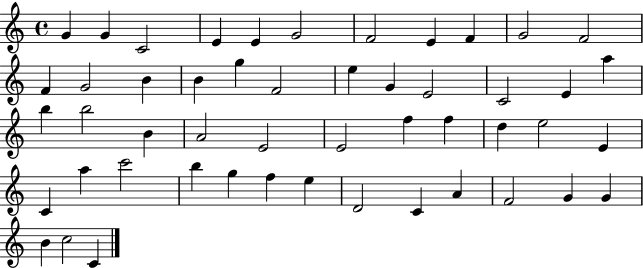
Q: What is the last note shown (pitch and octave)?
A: C4